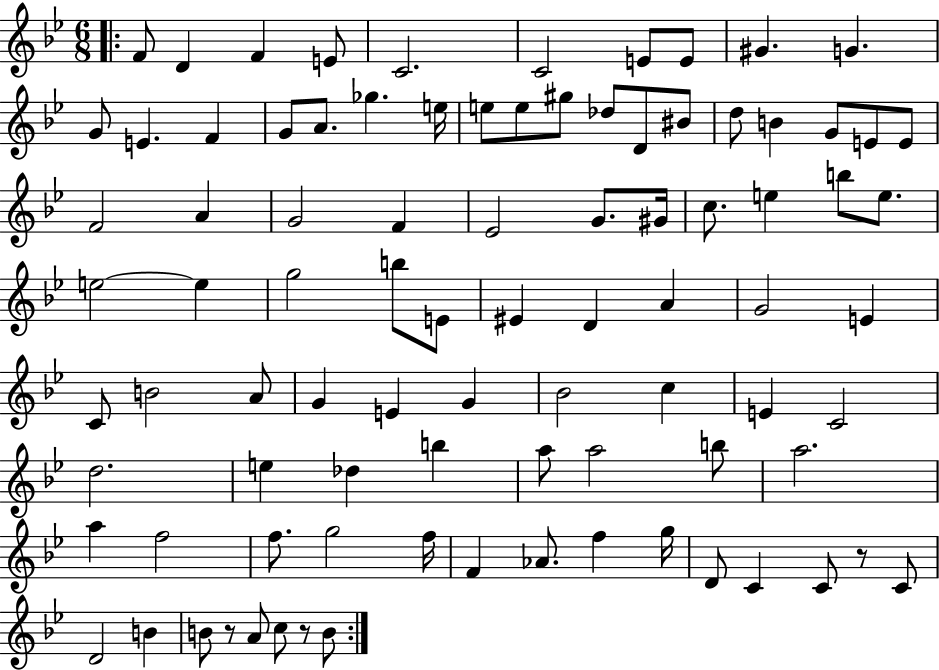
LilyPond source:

{
  \clef treble
  \numericTimeSignature
  \time 6/8
  \key bes \major
  \repeat volta 2 { \bar ".|:" f'8 d'4 f'4 e'8 | c'2. | c'2 e'8 e'8 | gis'4. g'4. | \break g'8 e'4. f'4 | g'8 a'8. ges''4. e''16 | e''8 e''8 gis''8 des''8 d'8 bis'8 | d''8 b'4 g'8 e'8 e'8 | \break f'2 a'4 | g'2 f'4 | ees'2 g'8. gis'16 | c''8. e''4 b''8 e''8. | \break e''2~ e''4 | g''2 b''8 e'8 | eis'4 d'4 a'4 | g'2 e'4 | \break c'8 b'2 a'8 | g'4 e'4 g'4 | bes'2 c''4 | e'4 c'2 | \break d''2. | e''4 des''4 b''4 | a''8 a''2 b''8 | a''2. | \break a''4 f''2 | f''8. g''2 f''16 | f'4 aes'8. f''4 g''16 | d'8 c'4 c'8 r8 c'8 | \break d'2 b'4 | b'8 r8 a'8 c''8 r8 b'8 | }
}